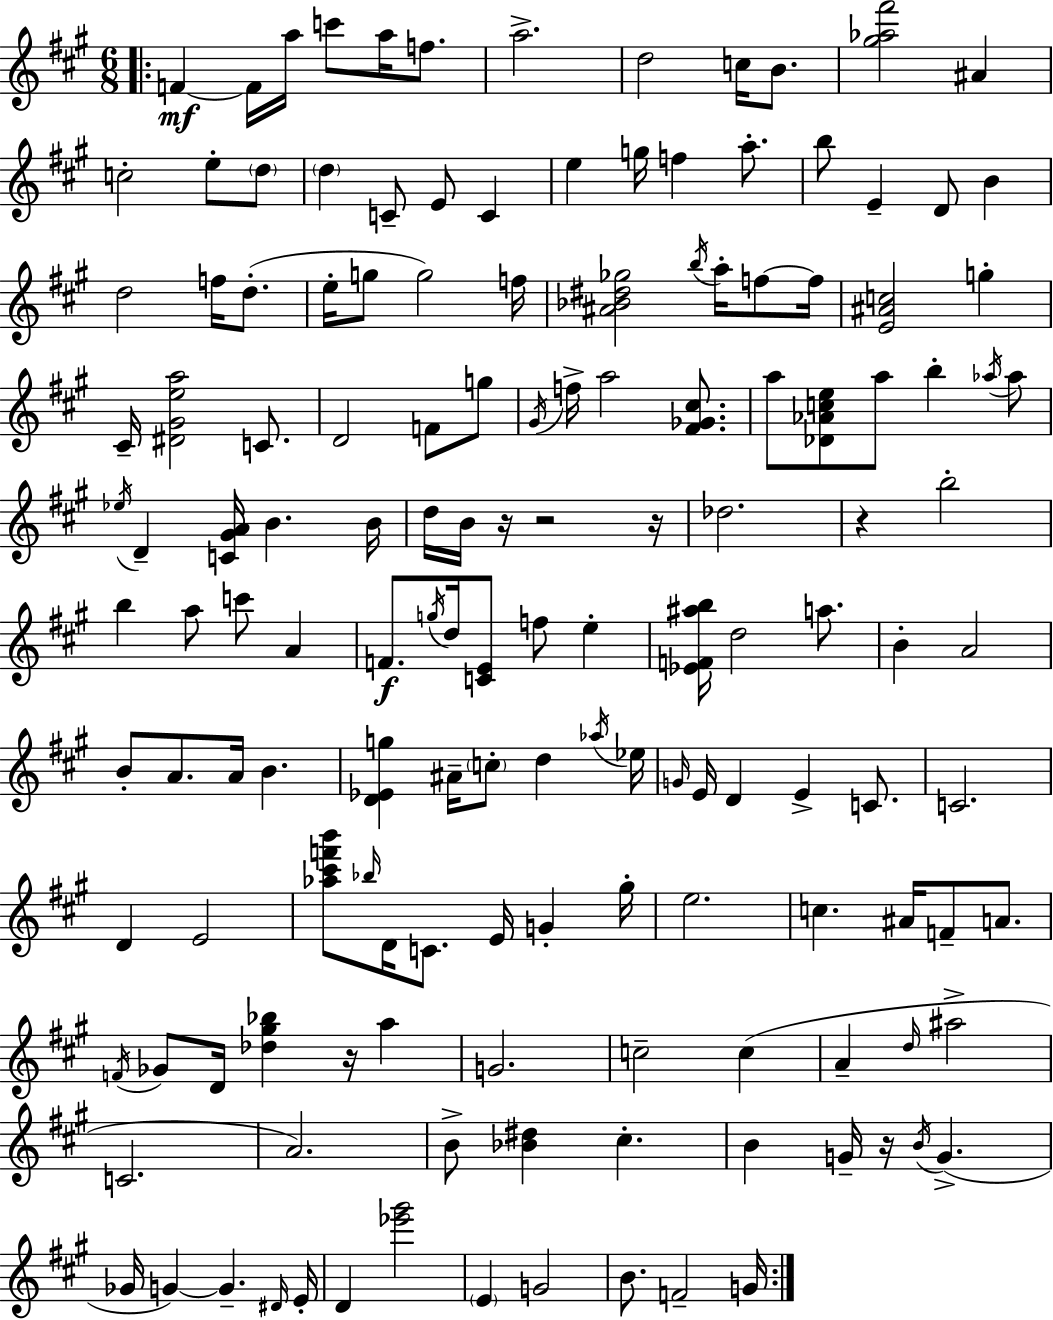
F4/q F4/s A5/s C6/e A5/s F5/e. A5/h. D5/h C5/s B4/e. [G#5,Ab5,F#6]/h A#4/q C5/h E5/e D5/e D5/q C4/e E4/e C4/q E5/q G5/s F5/q A5/e. B5/e E4/q D4/e B4/q D5/h F5/s D5/e. E5/s G5/e G5/h F5/s [A#4,Bb4,D#5,Gb5]/h {B5/s} A5/s F5/e F5/s [E4,A#4,C5]/h G5/q C#4/s [D#4,G#4,E5,A5]/h C4/e. D4/h F4/e G5/e {G#4/s} F5/s A5/h [F#4,Gb4,C#5]/e. A5/e [Db4,Ab4,C5,E5]/e A5/e B5/q {Ab5/s} Ab5/e {Eb5/s} D4/q [C4,G#4,A4]/s B4/q. B4/s D5/s B4/s R/s R/h R/s Db5/h. R/q B5/h B5/q A5/e C6/e A4/q F4/e. {G5/s} D5/s [C4,E4]/e F5/e E5/q [Eb4,F4,A#5,B5]/s D5/h A5/e. B4/q A4/h B4/e A4/e. A4/s B4/q. [D4,Eb4,G5]/q A#4/s C5/e D5/q {Ab5/s} Eb5/s {G4/s} E4/s D4/q E4/q C4/e. C4/h. D4/q E4/h [Ab5,C#6,F6,B6]/e {Bb5/s} D4/s C4/e. E4/s G4/q G#5/s E5/h. C5/q. A#4/s F4/e A4/e. {F4/s} Gb4/e D4/s [Db5,G#5,Bb5]/q R/s A5/q G4/h. C5/h C5/q A4/q {D5/s} A#5/h C4/h. A4/h. B4/e [Bb4,D#5]/q C#5/q. B4/q G4/s R/s {B4/s} G4/q. Gb4/s G4/q G4/q. {D#4/s} E4/s D4/q [Eb6,G#6]/h E4/q G4/h B4/e. F4/h G4/s